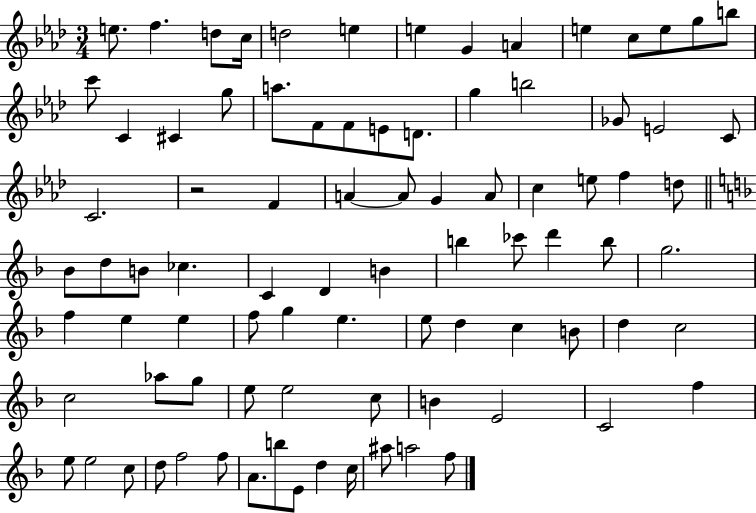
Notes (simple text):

E5/e. F5/q. D5/e C5/s D5/h E5/q E5/q G4/q A4/q E5/q C5/e E5/e G5/e B5/e C6/e C4/q C#4/q G5/e A5/e. F4/e F4/e E4/e D4/e. G5/q B5/h Gb4/e E4/h C4/e C4/h. R/h F4/q A4/q A4/e G4/q A4/e C5/q E5/e F5/q D5/e Bb4/e D5/e B4/e Cb5/q. C4/q D4/q B4/q B5/q Cb6/e D6/q B5/e G5/h. F5/q E5/q E5/q F5/e G5/q E5/q. E5/e D5/q C5/q B4/e D5/q C5/h C5/h Ab5/e G5/e E5/e E5/h C5/e B4/q E4/h C4/h F5/q E5/e E5/h C5/e D5/e F5/h F5/e A4/e. B5/e E4/e D5/q C5/s A#5/e A5/h F5/e